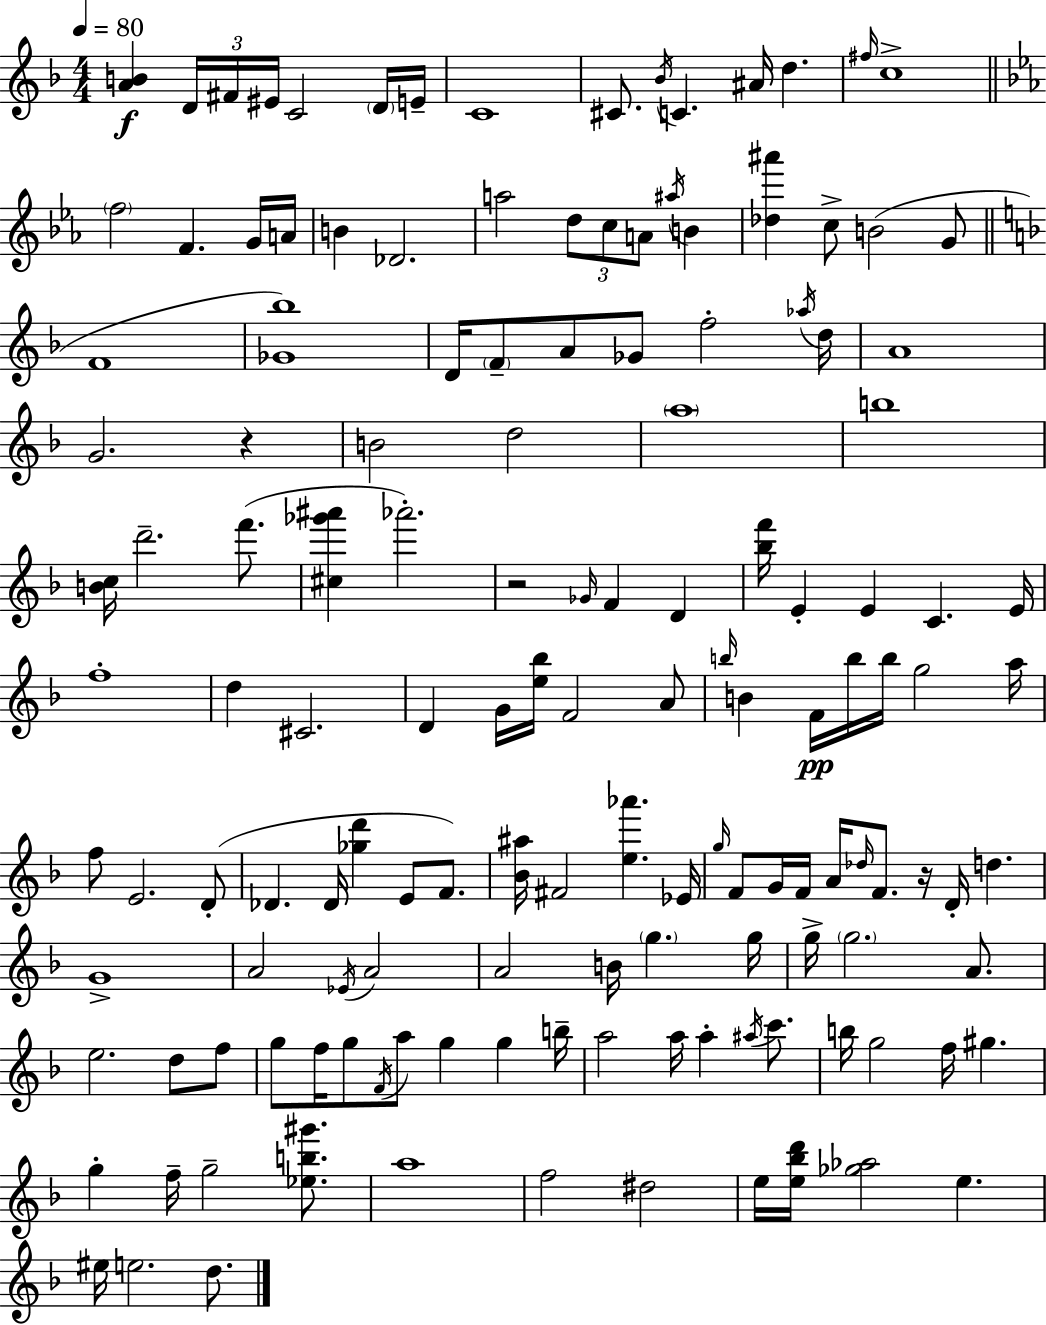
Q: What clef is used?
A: treble